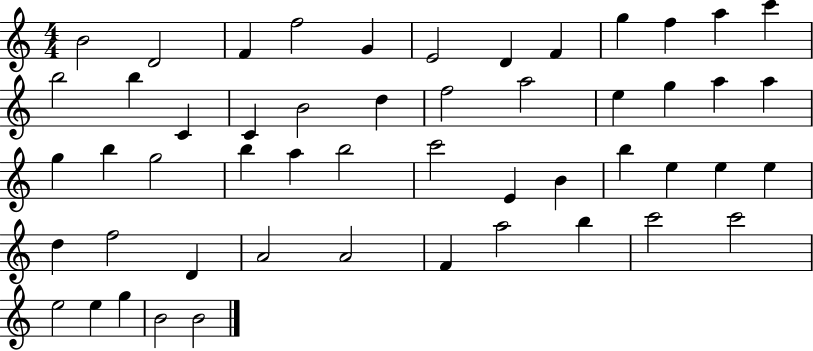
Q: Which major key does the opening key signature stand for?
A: C major